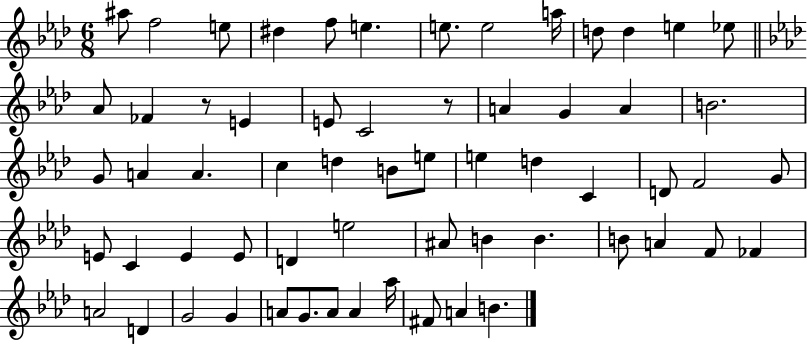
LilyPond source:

{
  \clef treble
  \numericTimeSignature
  \time 6/8
  \key aes \major
  ais''8 f''2 e''8 | dis''4 f''8 e''4. | e''8. e''2 a''16 | d''8 d''4 e''4 ees''8 | \break \bar "||" \break \key aes \major aes'8 fes'4 r8 e'4 | e'8 c'2 r8 | a'4 g'4 a'4 | b'2. | \break g'8 a'4 a'4. | c''4 d''4 b'8 e''8 | e''4 d''4 c'4 | d'8 f'2 g'8 | \break e'8 c'4 e'4 e'8 | d'4 e''2 | ais'8 b'4 b'4. | b'8 a'4 f'8 fes'4 | \break a'2 d'4 | g'2 g'4 | a'8 g'8. a'8 a'4 aes''16 | fis'8 a'4 b'4. | \break \bar "|."
}